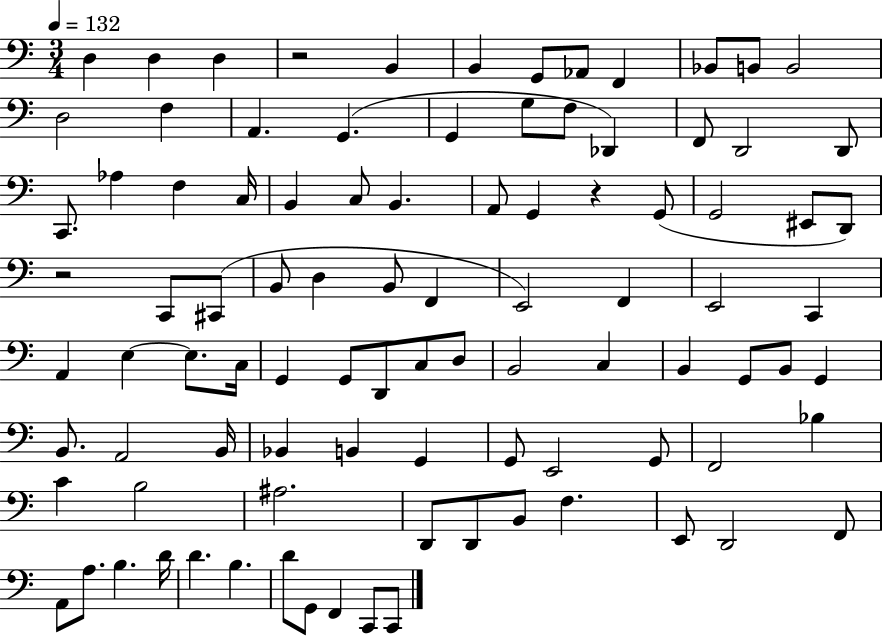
X:1
T:
M:3/4
L:1/8
Q:1/4=132
K:C clef=bass
D,2 D,2 D,2 | z4 B,,2 | B,,2 G,, _A,, F,,2 | _B,, =B,, =B,,4 |
D,4 F,2 | A,,3 (G,,3 | G,,2 G, F, _D,,2) | F,, D,,4 D,, |
C,,3/2 _A,2 F,2 C,/2 | B,,2 C, B,,3 | A,, G,,2 z2 (G,, | G,,4 ^E,, D,,) |
z4 C,, (^C,, | B,, D,2 B,, F,,2 | E,,4) F,,2 | E,,4 C,,2 |
A,,2 E,2- E,3/2 C,/2 | G,,2 G,, D,, C, D, | B,,4 C,2 | B,,2 G,, B,, G,,2 |
B,,3/2 A,,4 B,,/2 | _B,,2 =B,,2 G,,2 | G,, E,,4 G,, | F,,4 _B,2 |
C2 B,4 | ^A,6 | D,, D,, B,, F,3 | E,, D,,4 F,, |
A,, A,3/2 B,3 D/2 | D3 B,3 | D G,, F,,2 C,, C,, |]